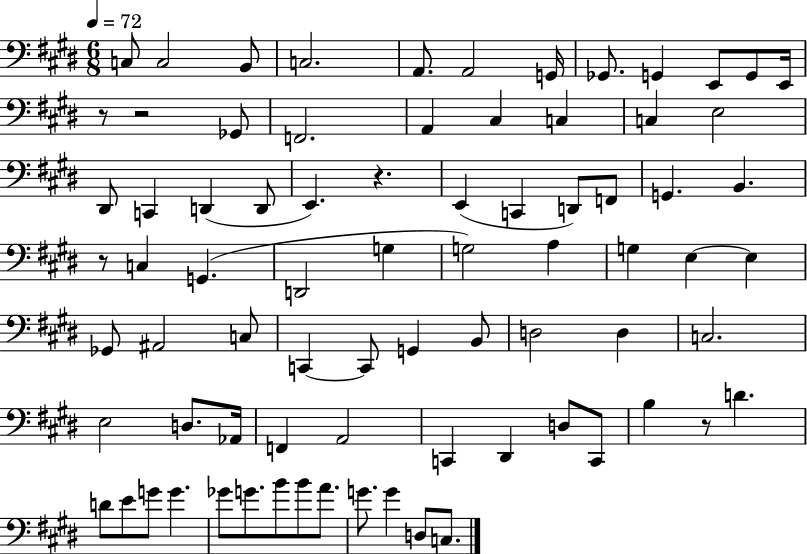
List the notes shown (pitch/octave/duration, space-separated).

C3/e C3/h B2/e C3/h. A2/e. A2/h G2/s Gb2/e. G2/q E2/e G2/e E2/s R/e R/h Gb2/e F2/h. A2/q C#3/q C3/q C3/q E3/h D#2/e C2/q D2/q D2/e E2/q. R/q. E2/q C2/q D2/e F2/e G2/q. B2/q. R/e C3/q G2/q. D2/h G3/q G3/h A3/q G3/q E3/q E3/q Gb2/e A#2/h C3/e C2/q C2/e G2/q B2/e D3/h D3/q C3/h. E3/h D3/e. Ab2/s F2/q A2/h C2/q D#2/q D3/e C2/e B3/q R/e D4/q. D4/e E4/e G4/e G4/q. Gb4/e G4/e. B4/e B4/e A4/e. G4/e. G4/q D3/e C3/e.